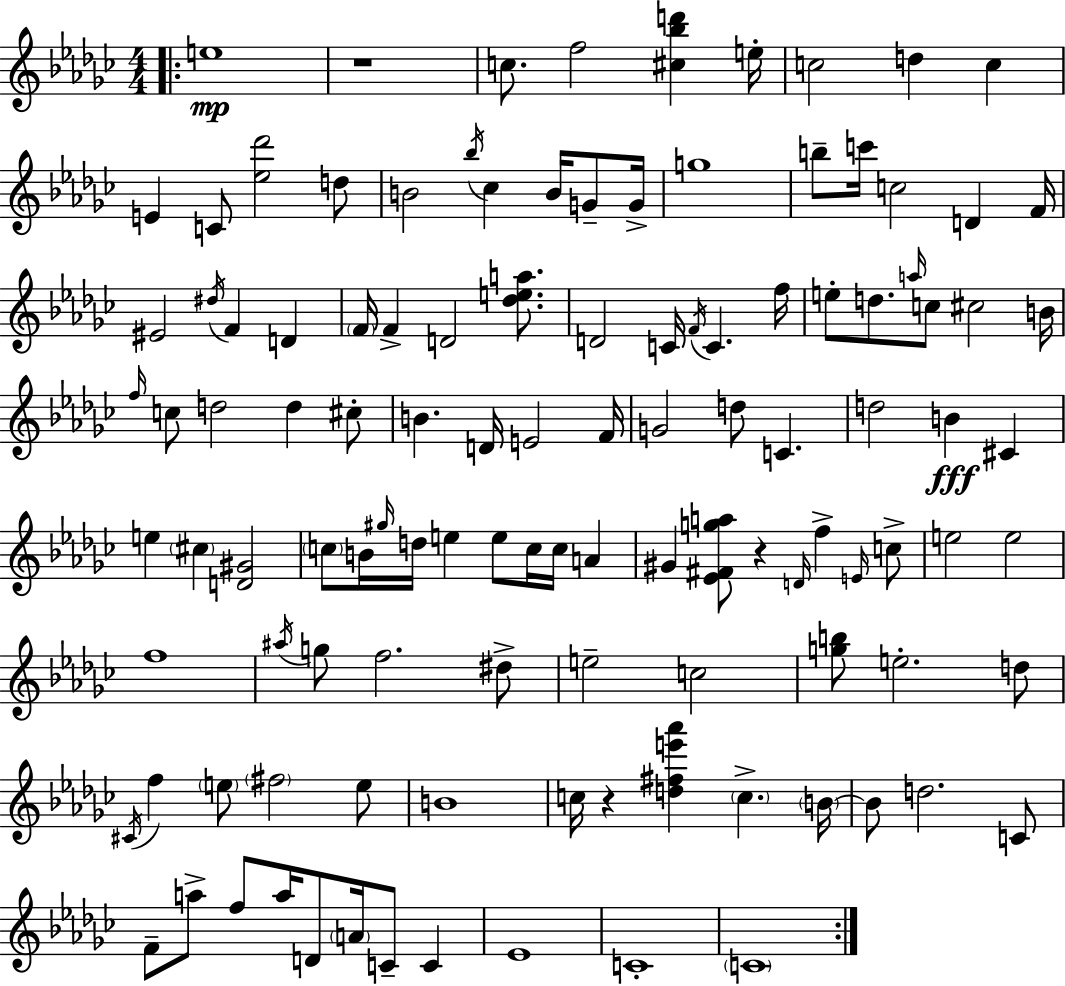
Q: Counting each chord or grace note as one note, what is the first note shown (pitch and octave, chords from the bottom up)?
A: E5